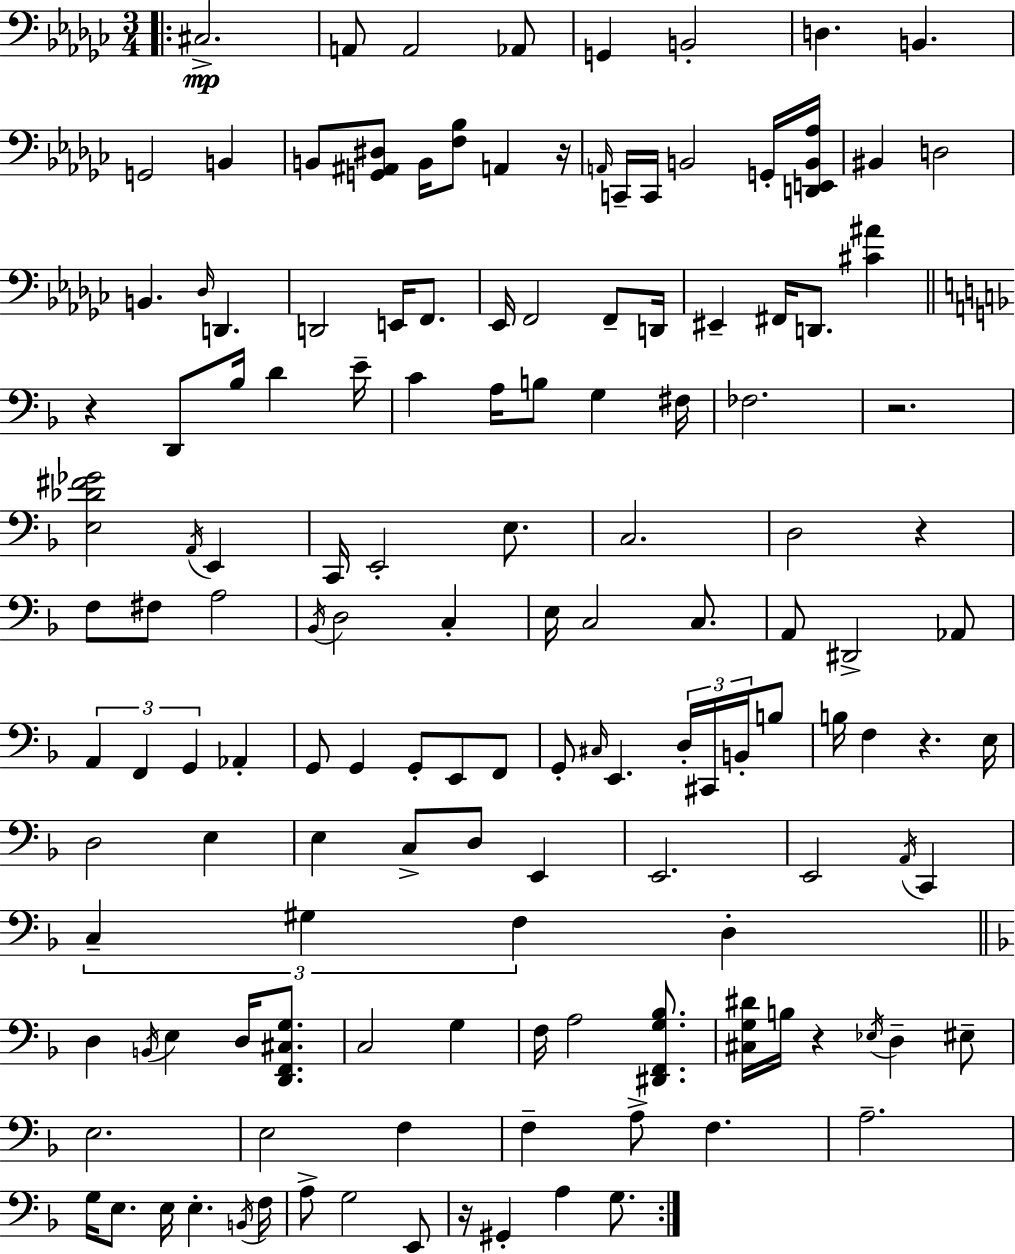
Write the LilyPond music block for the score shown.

{
  \clef bass
  \numericTimeSignature
  \time 3/4
  \key ees \minor
  \repeat volta 2 { \bar ".|:" cis2.->\mp | a,8 a,2 aes,8 | g,4 b,2-. | d4. b,4. | \break g,2 b,4 | b,8 <g, ais, dis>8 b,16 <f bes>8 a,4 r16 | \grace { a,16 } c,16-- c,16 b,2 g,16-. <d, e, b, aes>16 | bis,4 d2 | \break b,4. \grace { des16 } d,4. | d,2 e,16 f,8. | ees,16 f,2 f,8-- d,16 | eis,4-- fis,16 d,8. <cis' ais'>4 | \break \bar "||" \break \key d \minor r4 d,8 bes16 d'4 e'16-- | c'4 a16 b8 g4 fis16 | fes2. | r2. | \break <e des' fis' ges'>2 \acciaccatura { a,16 } e,4 | c,16 e,2-. e8. | c2. | d2 r4 | \break f8 fis8 a2 | \acciaccatura { bes,16 } d2 c4-. | e16 c2 c8. | a,8 dis,2-> aes,8 | \break \tuplet 3/2 { a,4 f,4 g,4 } aes,4-. | g,8 g,4 g,8-. e,8 f,8 | g,8-. \grace { cis16 } e,4. \tuplet 3/2 { d16-. cis,16 b,16-. } b8 | b16 f4 r4. e16 | \break d2 e4 | e4 c8-> d8 e,4 | e,2. | e,2 \acciaccatura { a,16 } c,4 | \break \tuplet 3/2 { c4-- gis4 f4 } d4-. | \bar "||" \break \key f \major d4 \acciaccatura { b,16 } e4 d16 <d, f, cis g>8. | c2 g4 | f16 a2 <dis, f, g bes>8. | <cis g dis'>16 b16 r4 \acciaccatura { ees16 } d4-- eis8-- | \break e2. | e2 f4 | f4-- a8-> f4. | a2.-- | \break g16 e8. e16 e4.-. \acciaccatura { b,16 } f16 | a8-> g2 e,8 | r16 gis,4-. a4 g8. | }
}